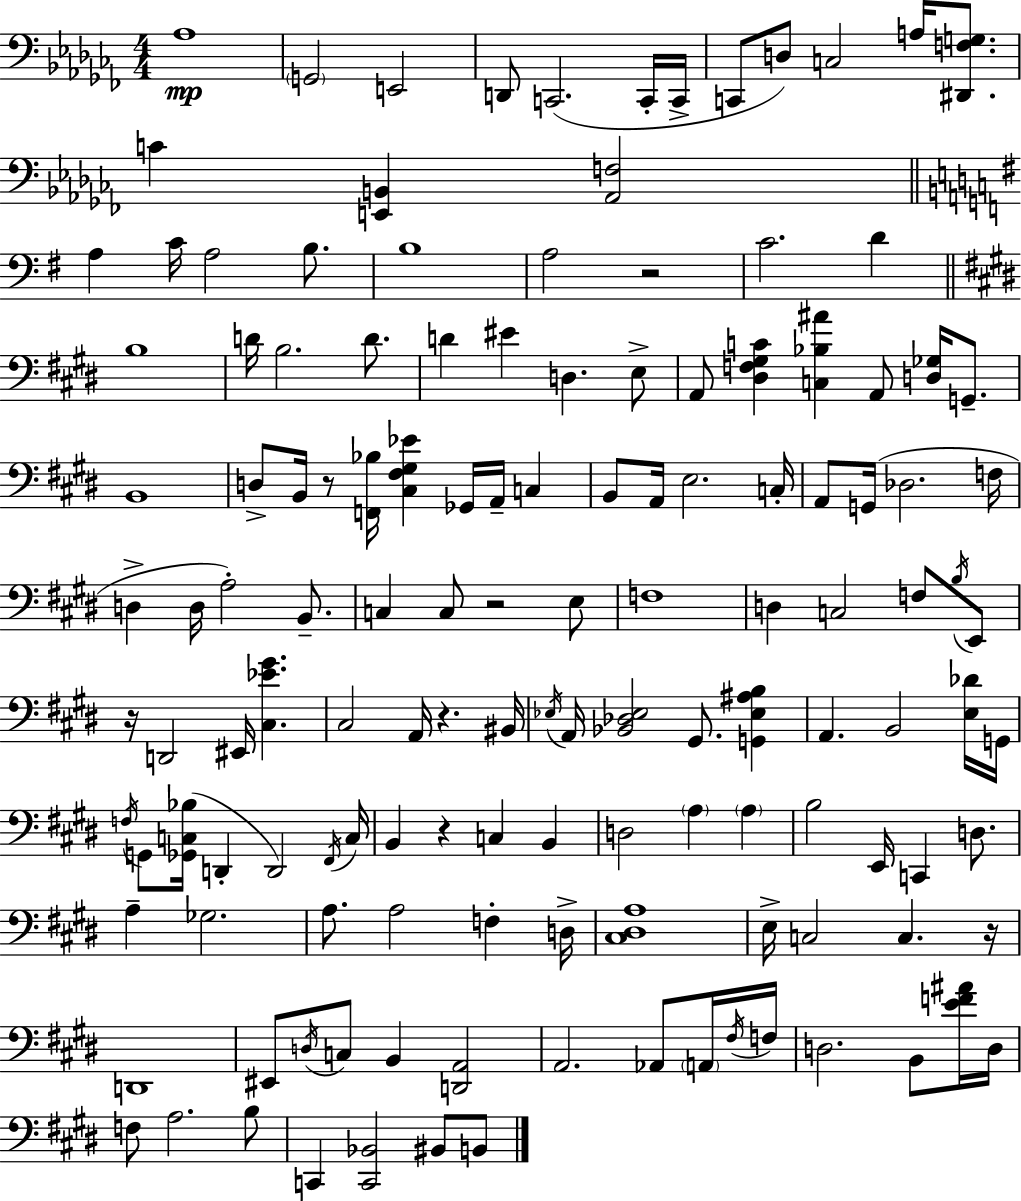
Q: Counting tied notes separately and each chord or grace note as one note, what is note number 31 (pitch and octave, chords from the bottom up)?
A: E3